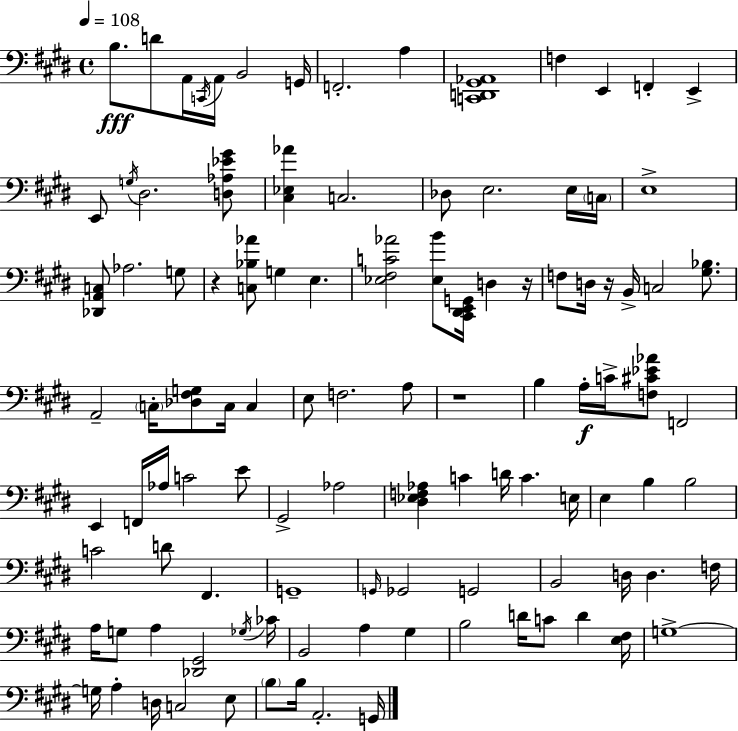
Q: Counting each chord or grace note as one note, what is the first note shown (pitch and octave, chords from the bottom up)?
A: B3